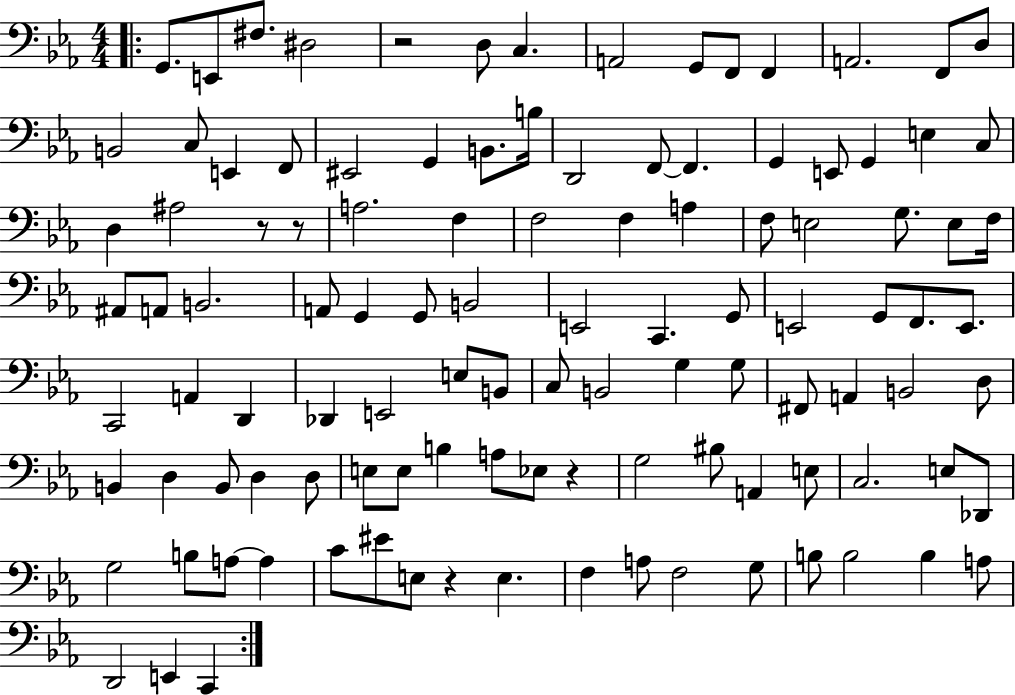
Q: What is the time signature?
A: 4/4